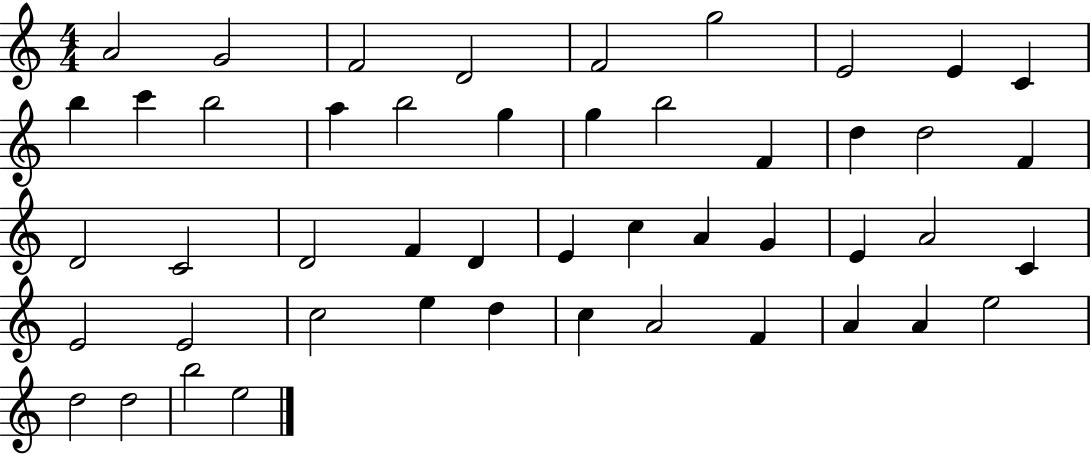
X:1
T:
M:4/4
L:1/8
K:C
A4 G4 | F4 D4 | F4 g4 | E4 E2 C2 |
b2 c'2 b4 | a2 b4 g2 | g2 b4 F2 | d2 d4 F2 |
D4 C4 | D4 F2 D2 | E2 c2 A2 G2 | E2 A4 C2 |
E4 E4 | c4 e2 d2 | c2 A4 F2 | A2 A2 e4 |
d4 d4 | b4 e4 |]